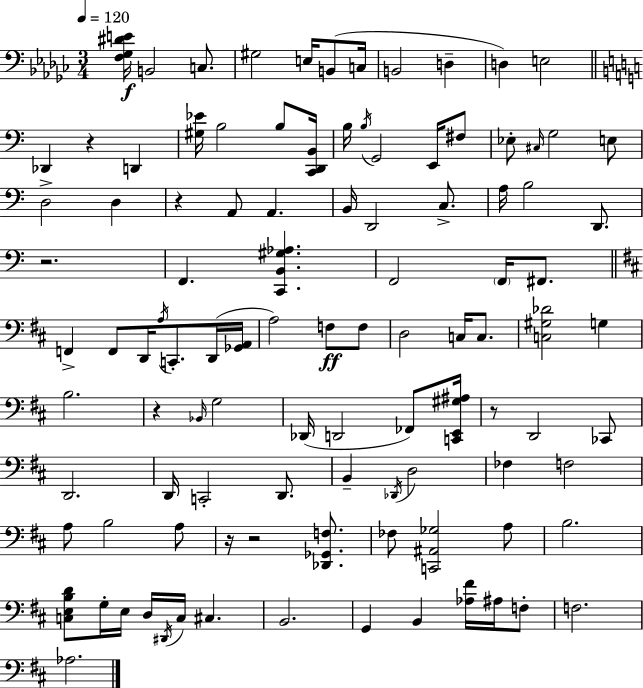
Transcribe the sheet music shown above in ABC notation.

X:1
T:
M:3/4
L:1/8
Q:1/4=120
K:Ebm clef=bass
!f![F,G,^D=E]/2 =B,,4 =C,3/2 | ^G,4 =E,/2 (=B,, =C,/2 | =B,,4 !tenuto!=D,2 | =D,2) =E,4 ||
K:Am clef=bass
_D,,2 z2 =D,,2 | [^G,_E]/2 B,4 B, [C,,D,,B,,]/2 | B,/2 {/B,/2} G,,4 E,,/2 ^F, | ._E, {^C,/2} G,4 =E, |
!accent!D,4 D,2 | z2 A,, A,,3 | B,,/2 D,,4 !accent!C,3/2 | A,/2 B,4 D,,3/2 |
z6 | F,,3 [C,,B,,^G,_A,]3 | F,,4 F,,/2 ^F,,3/2 ||
K:Bm clef=bass
!accent!=F,,2 =F,, D,,/2 {/A,/2} .=C,,3/2 (D,,/2 [_G,,A,,]/2 | A,4) !ff!=F, =F, | D,4 =C,/2 =C,3/2 | [=C,^G,_D]4 =G,2 |
B,6 | z2 {_B,,/2} G,4 | (_D,,/2 =D,,4 _F,,) [=C,,E,,^G,^A,]/2 | z D,,4 _C,, |
D,,6 | D,,/2 .=C,,4 D,,3/2 | !tenuto!B,,2 {/_D,,/2} =D,4 | _F,2 =F,4 |
A, B,4 A, | z/2 z4 [_D,,_G,,=F,]3/2 | _F, [=C,,^A,,_G,]4 =A, | B,6 |
[=C,E,B,D] .G,/2 E,/2 D,/2 {/^D,,/2} =C,/2 ^C,3 | B,,6 | G,,2 B,,2 [_A,F]/2 ^A,/2 .=F, | =F,6 |
_A,6 |]